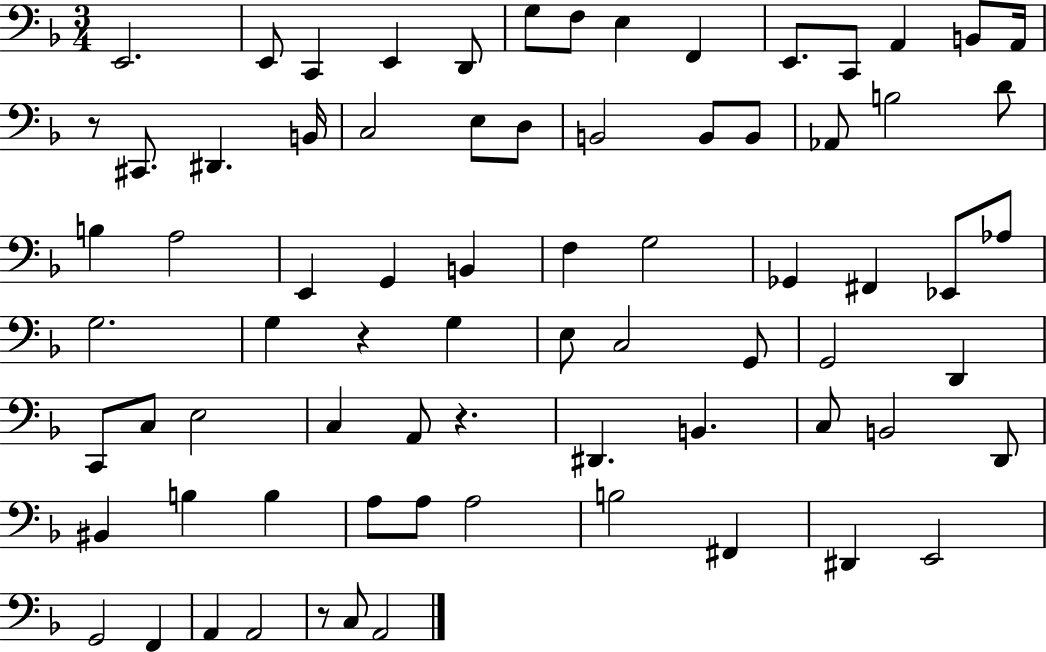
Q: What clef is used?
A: bass